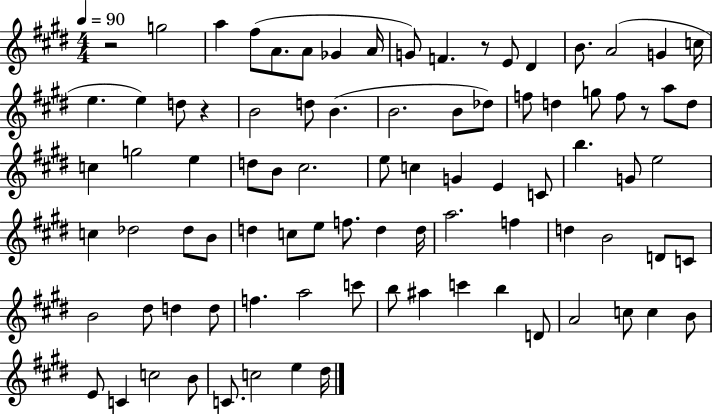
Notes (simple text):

R/h G5/h A5/q F#5/e A4/e. A4/e Gb4/q A4/s G4/e F4/q. R/e E4/e D#4/q B4/e. A4/h G4/q C5/s E5/q. E5/q D5/e R/q B4/h D5/e B4/q. B4/h. B4/e Db5/e F5/e D5/q G5/e F5/e R/e A5/e D5/e C5/q G5/h E5/q D5/e B4/e C#5/h. E5/e C5/q G4/q E4/q C4/e B5/q. G4/e E5/h C5/q Db5/h Db5/e B4/e D5/q C5/e E5/e F5/e. D5/q D5/s A5/h. F5/q D5/q B4/h D4/e C4/e B4/h D#5/e D5/q D5/e F5/q. A5/h C6/e B5/e A#5/q C6/q B5/q D4/e A4/h C5/e C5/q B4/e E4/e C4/q C5/h B4/e C4/e. C5/h E5/q D#5/s